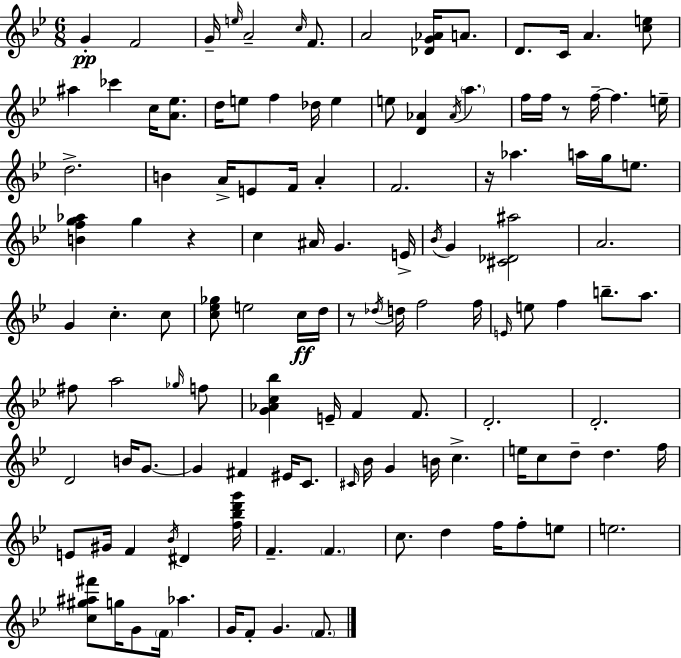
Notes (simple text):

G4/q F4/h G4/s {E5/s} A4/h {C5/s} F4/e. A4/h [Db4,G4,Ab4]/s A4/e. D4/e. C4/s A4/q. [C5,E5]/e A#5/q Cb6/q C5/s [A4,Eb5]/e. D5/s E5/e F5/q Db5/s E5/q E5/e [D4,Ab4]/q {Ab4/s} A5/q. F5/s F5/s R/e F5/s F5/q. E5/s D5/h. B4/q A4/s E4/e F4/s A4/q F4/h. R/s Ab5/q. A5/s G5/s E5/e. [B4,F5,G5,Ab5]/q G5/q R/q C5/q A#4/s G4/q. E4/s {Bb4/s} G4/q [C#4,Db4,A#5]/h A4/h. G4/q C5/q. C5/e [C5,Eb5,Gb5]/e E5/h C5/s D5/s R/e {Db5/s} D5/s F5/h F5/s {E4/s} E5/e F5/q B5/e. A5/e. F#5/e A5/h {Gb5/s} F5/e [G4,Ab4,C5,Bb5]/q E4/s F4/q F4/e. D4/h. D4/h. D4/h B4/s G4/e. G4/q F#4/q E#4/s C4/e. {C#4/s} Bb4/s G4/q B4/s C5/q. E5/s C5/e D5/e D5/q. F5/s E4/e G#4/s F4/q {Bb4/s} D#4/q [F5,Bb5,D6,G6]/s F4/q. F4/q. C5/e. D5/q F5/s F5/e E5/e E5/h. [C5,G#5,A#5,F#6]/e G5/s G4/e F4/s Ab5/q. G4/s F4/e G4/q. F4/e.